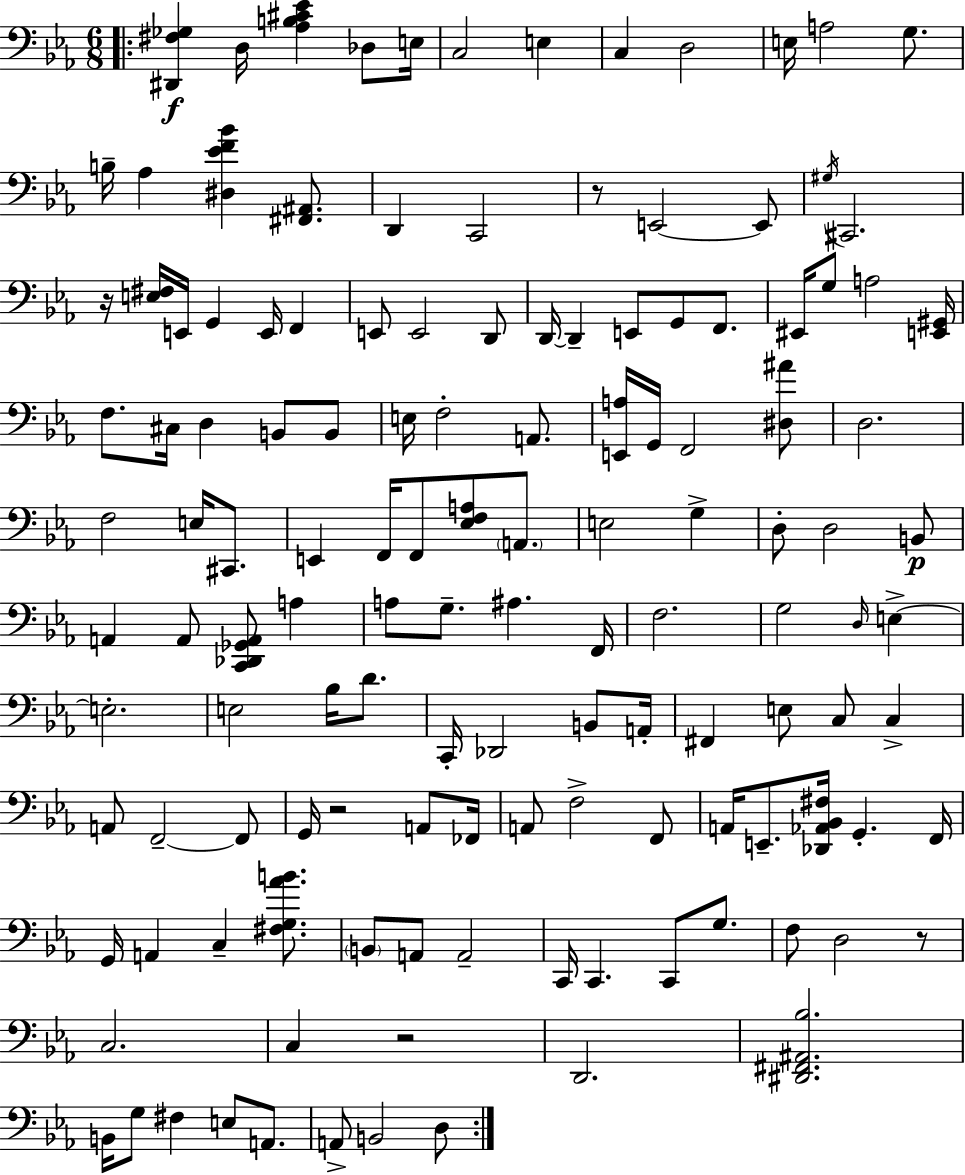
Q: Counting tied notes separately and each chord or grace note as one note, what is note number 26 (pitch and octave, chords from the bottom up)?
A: E2